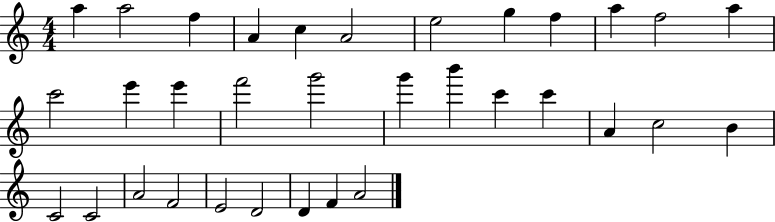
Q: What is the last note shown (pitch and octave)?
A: A4